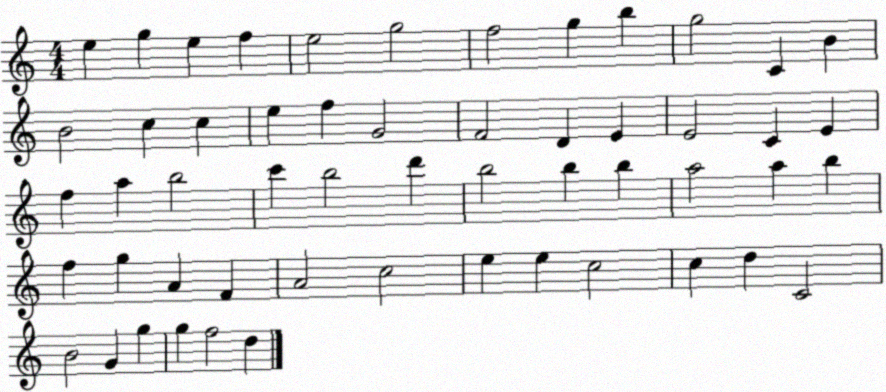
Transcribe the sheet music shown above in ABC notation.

X:1
T:
M:4/4
L:1/8
K:C
e2 g2 e2 f2 | e4 g4 | f4 g2 b2 | g4 C2 B2 |
B4 c2 c2 | e2 f2 G4 | F4 D2 E2 | E4 C2 E2 |
f2 a2 b4 | c'2 b4 d'2 | b4 b2 b2 | a4 a2 b2 |
f2 g2 A2 F2 | A4 c4 | e2 e2 c4 | c2 d2 C4 |
B4 G2 g2 | g2 f4 d2 |]